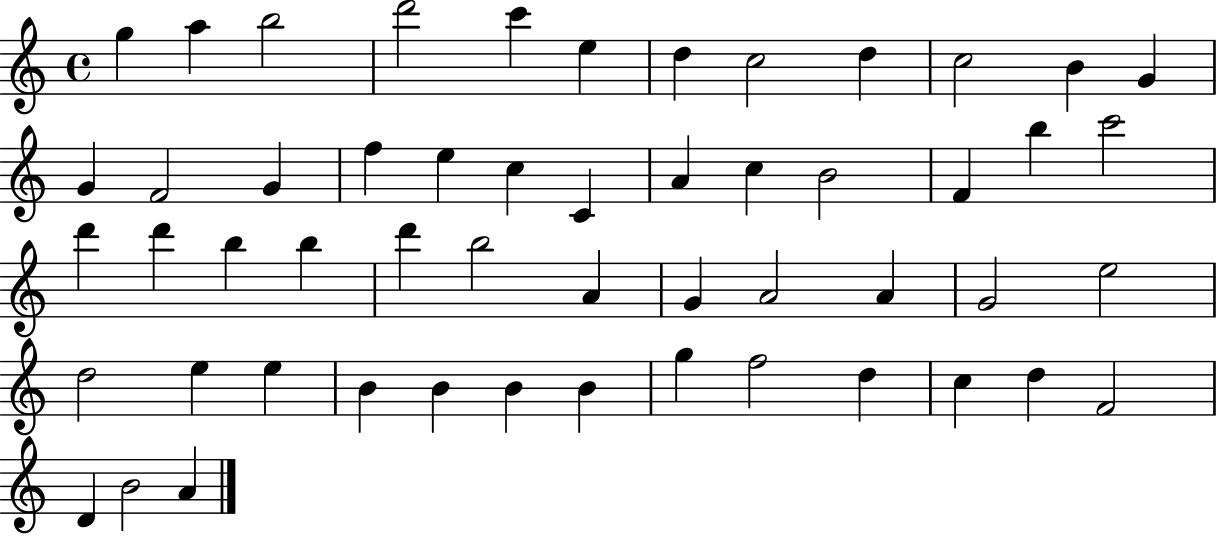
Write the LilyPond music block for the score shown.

{
  \clef treble
  \time 4/4
  \defaultTimeSignature
  \key c \major
  g''4 a''4 b''2 | d'''2 c'''4 e''4 | d''4 c''2 d''4 | c''2 b'4 g'4 | \break g'4 f'2 g'4 | f''4 e''4 c''4 c'4 | a'4 c''4 b'2 | f'4 b''4 c'''2 | \break d'''4 d'''4 b''4 b''4 | d'''4 b''2 a'4 | g'4 a'2 a'4 | g'2 e''2 | \break d''2 e''4 e''4 | b'4 b'4 b'4 b'4 | g''4 f''2 d''4 | c''4 d''4 f'2 | \break d'4 b'2 a'4 | \bar "|."
}